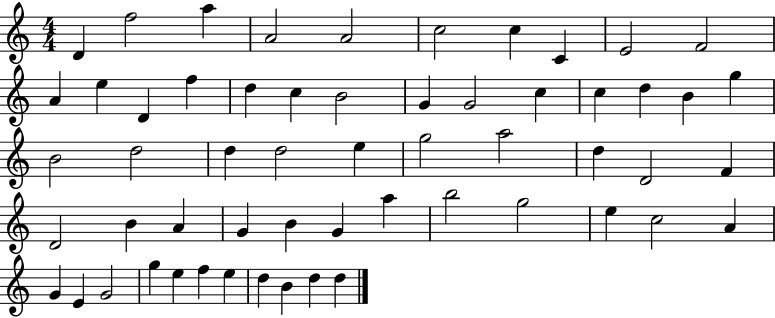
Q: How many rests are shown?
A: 0